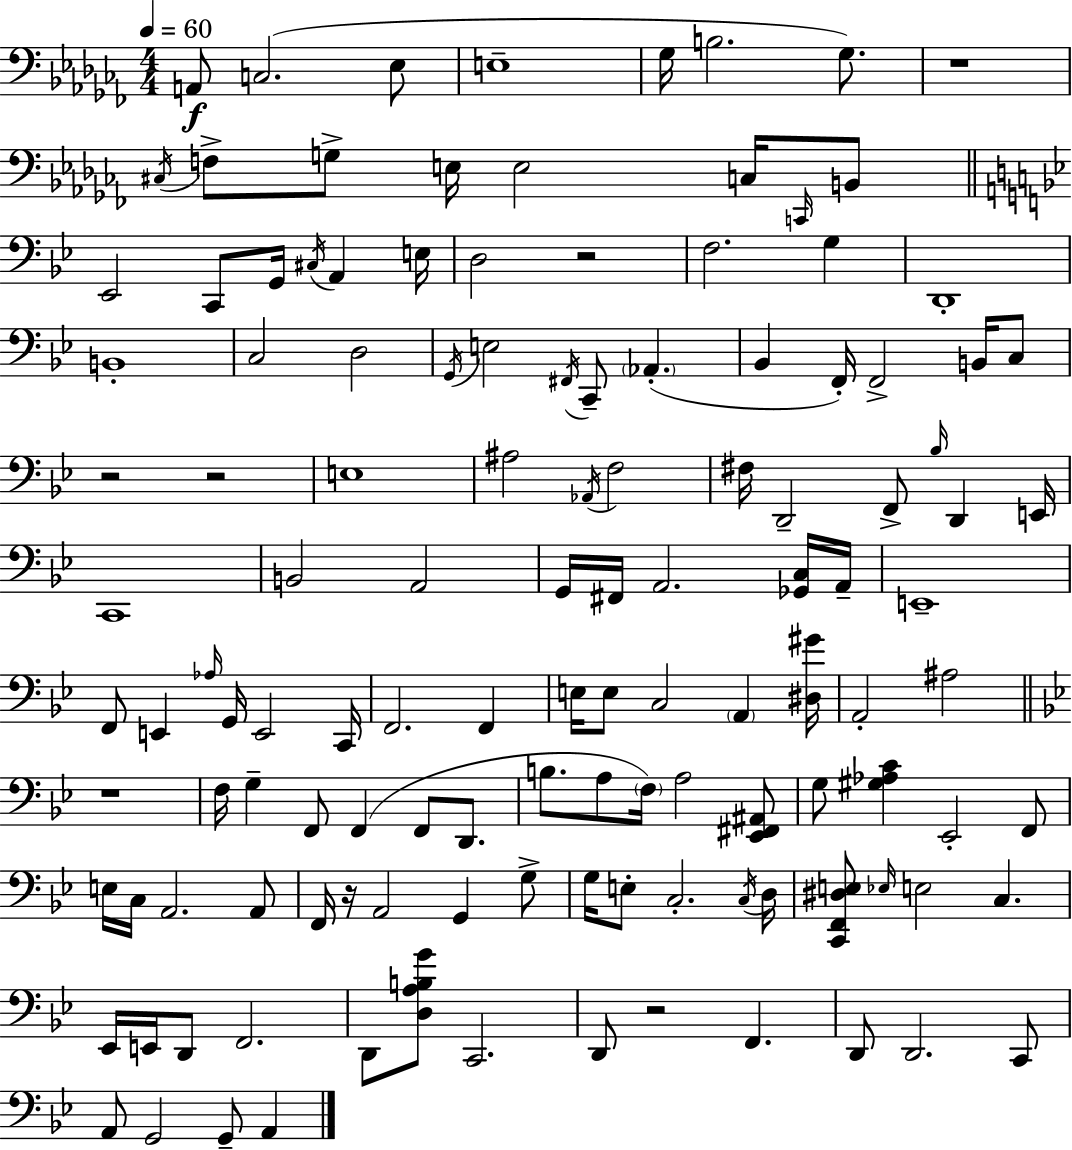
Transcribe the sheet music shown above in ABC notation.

X:1
T:
M:4/4
L:1/8
Q:1/4=60
K:Abm clef=bass
!f!=A,, (=C,6 E, | !tenuto!=E,8 | G,/2 =B,6 G,3/2) | z8 |
{/^C,/2} !accent!=F, !accent!=G, =E,/2 =E,4 =C,/2 {=C,,/2} =B,, ||
K:Bb clef=bass
E,,4 C,, G,,/2 {/^C,/2} A,,2 =E,/2 | D,4 z4 | F,6 G,2 | .D,,8 |
.=B,,8 | C,4 D,4 | {/G,,/2} =E,4 {/^F,,/2} !tenuto!C,, (._A,,3 | B,,2 .F,,/2) !accent!F,,4 =B,,/2 C, |
z4 z4 | =E,8 | ^A,4 {/_A,,/2} F,4 | ^F,/2 !tenuto!D,,4 !accent!=F,, {B,/2} D,,2 =E,,/2 |
C,,8 | =B,,4 A,,4 | G,,/2 ^F,,/2 A,,6 [_G,,C,]/2 !tenuto!A,,/2 | !tenuto!=E,,8 |
F,, =E,,2 {_A,/2} G,,/2 =E,,4 C,,/2 | F,,6 F,,2 | =E,/2 =E, C,4 A,,2 [^D,^G]/2 | .A,,4 ^A,4 ||
K:Bb clef=bass
z8 | F,/2 !tenuto!G,2 F,, (F,,2 F,, D,,3/2 | =B,3/2 A, F,/2) A,4 [E,,^F,,^A,,] | G, [^G,_A,C]2 .E,,4 F,, |
=E,/2 C,/2 A,,6 A,, | F,,/2 z/2 A,,4 G,,2 !accent!G, | G,/2 .=E, .C,6 {/C,/2} D,/2 | [C,,F,,^D,=E,] {_E,/2} =E,4 C,3 |
E,,/2 =E,,/2 D,, F,,6 | D,, [D,A,=B,G] C,,6 | D,, z4 F,,3 | D,, D,,6 C,, |
A,, G,,4 !tenuto!G,, A,,2 |]